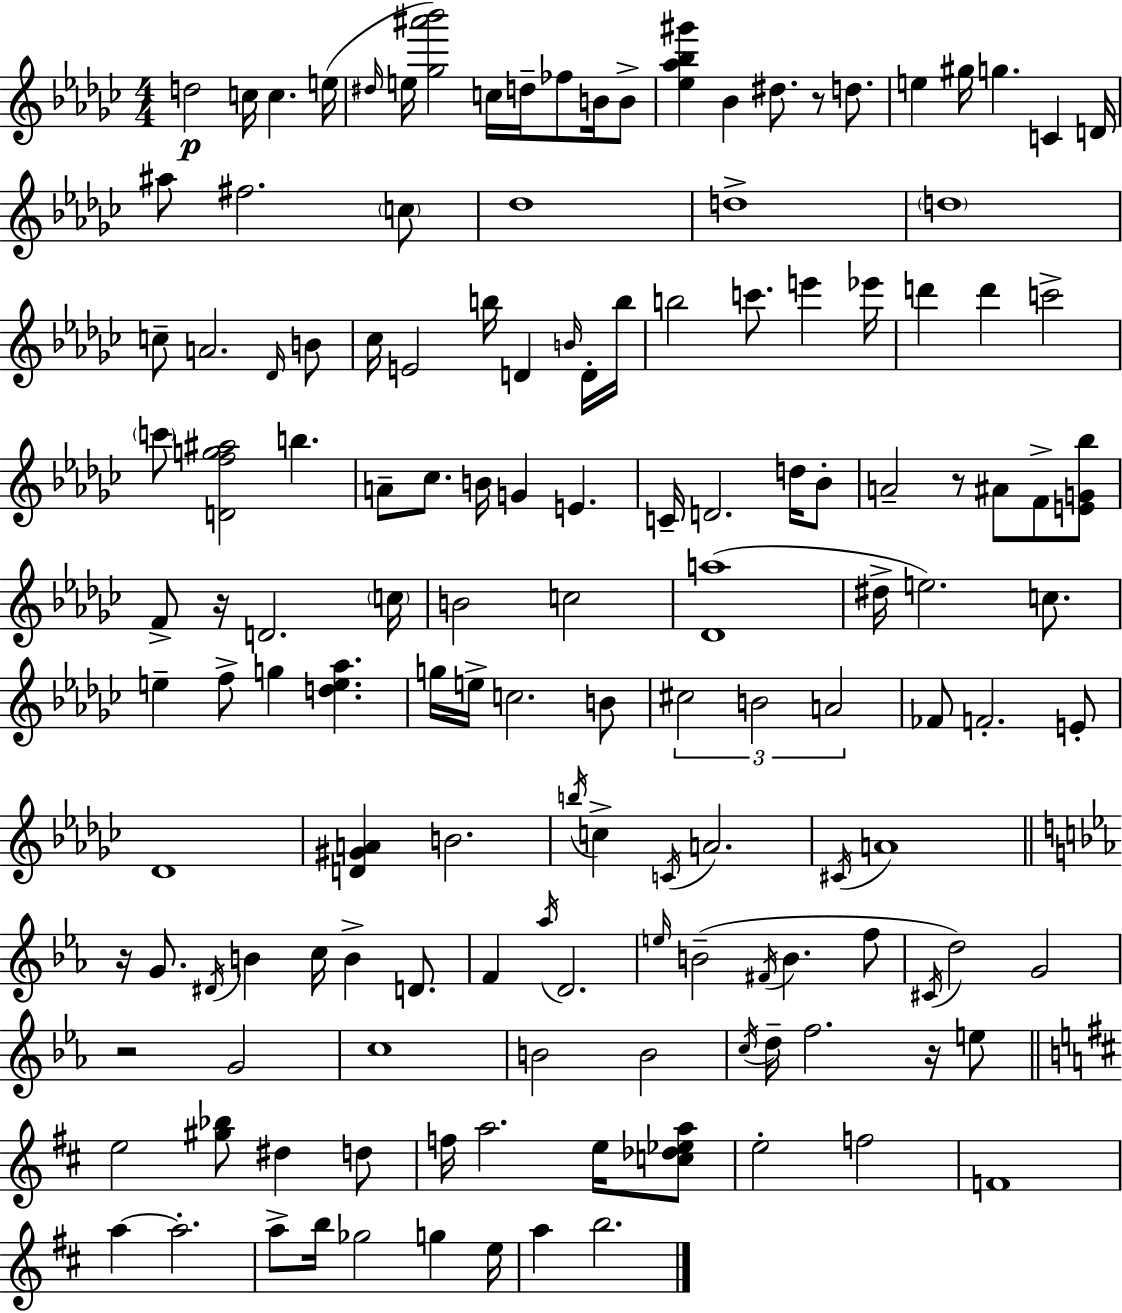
X:1
T:
M:4/4
L:1/8
K:Ebm
!p!=d4 =c/2 =c3 (=e/2 | {^d/2} =e/2 [g^a'b']4) =c/2 !tenuto!=d/2 _f =B/2 !accent!=B | [eab^g']2 B2 ^d3/2 z =d3/2 | =e2 ^g/2 =g3 =C2 =D/2 |
^a ^f6 =c | d8 | !accent!=d8 | =d8 |
!tenuto!=c =A6 {D/2} =B | c/2 =E4 =b/2 =D2 {=B/2} .=D/2 =b/2 | =b4 =c'3/2 =e'2 _e'/2 | =d'2 =d'2 !accent!=c'4 |
=c' [=Df=g^a]4 =b3 | !tenuto!=A c3/2 =B/2 =G2 =E3 | !tenuto!=C/2 =D6 =d/2 .B | !tenuto!=A4 z ^A !accent!F [=E=Gb] |
!accent!F z/2 =D6 =c/2 | =B4 =c4 | ([D=a]8 | !accent!^d/2 =e6) =c3/2 |
!tenuto!=e2 !accent!f =g2 [=d=ea]3 | =g/2 !accent!=e/2 =c6 =B | (3^c4 =B4 =A4 | _F .=F6 .=E |
D8 | [=D^G=A]2 =B6 | {/=b/2} !accent!=c2 {/=C/2} =A6 | {/^C/2} =A8 ||
K:Eb
z/2 G3/2 {/^D/2} =B2 c/2 !accent!=B2 =D3/2 | F2 {/a/2} D6 | {=e/2} (!tenuto!=B4 {/^F/2} =B3 =f | {/^C/2} d4) G4 |
z4 G4 | c8 | =B4 =B4 | {/c/2} !tenuto!d/2 f6 z/2 =e ||
K:Bm
e4 [^g_b] ^d2 =d | =f/2 a6 e/2 [=c_d_ea] | .e4 =f4 | =F8 |
a2- .a6 | !accent!a b/2 _g4 =g2 e/2 | a2 b6 |]